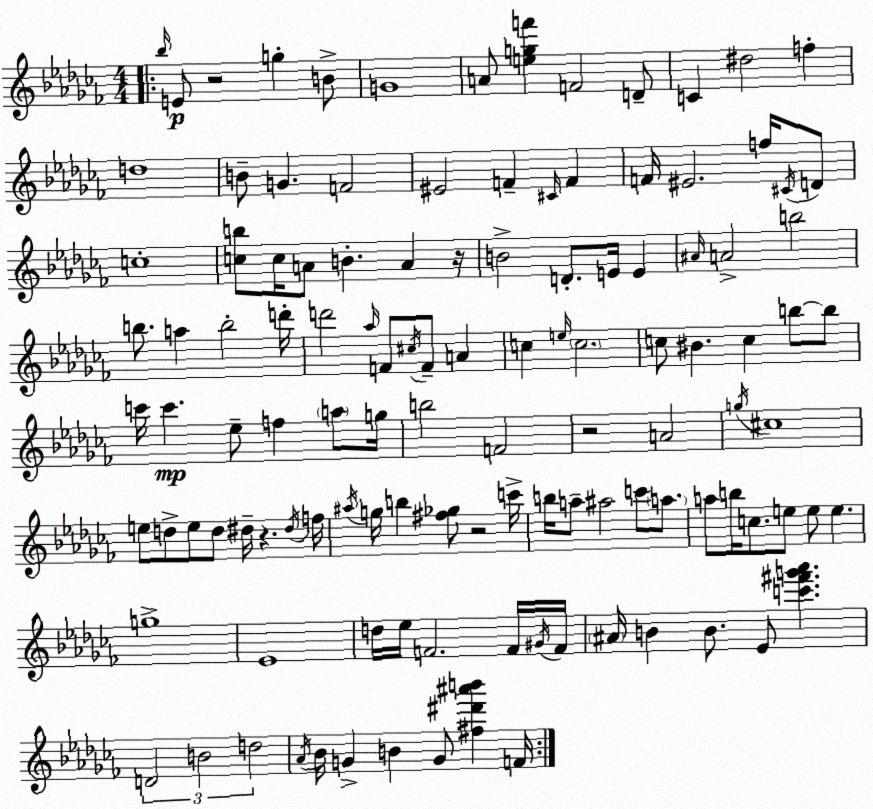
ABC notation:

X:1
T:
M:4/4
L:1/8
K:Abm
|: {b/2} !p!=E z4 .=g2 !accent!=B | =G8 | =A [=e=g=f']2 =F4 !tenuto!=D | =C2 ^d4 .=f2 |
=d8 | !tenuto!=B =G3 =F4 | ^E4 !tenuto!=F2 {^C/2} =F2 | =F/2 ^E6 =f/2 {/^C/2} =D |
.=c8 | [=c=b] =c/2 =A .=B3 =A2 z/2 | !accent!=B4 .=D3/2 =E/2 =E2 | {^A/2} !accent!=A4 =b4 |
=b3/2 =a2 .=b4 .=d'/2 | =d'4 {a/2} =F {/^c/2} !tenuto!=F =A2 | =c2 {=e/2} =c6 | =c ^B3 =c2 =b- =b |
=c'/2 !mp!=c'3 !tenuto!e =f2 =a =g/2 | =b4 =F4 | z4 =A4 | {/=g/2} ^c8 |
=e !accent!=d =e =d !tenuto!^d/2 z3 {/^d/2} =f/2 | {/^a/2} =g/2 =b2 [^f_g] z4 !accent!=c'/2 | =b/2 !tenuto!=a ^a4 =c' =a3/2 | =a =b/2 =c3/2 =e =e =e3 |
!accent!=g8 | E8 | =d/2 e/2 =F6 =F/2 {/^G/2} =F/2 | ^A/2 =B2 =B3/2 E [=c'^f'=g'_a']3 |
(3=D4 =B4 =d4 | {/A/2} B/2 !accent!=G2 =B2 =G [^f^d'^a'=b']2 =F/2 :|